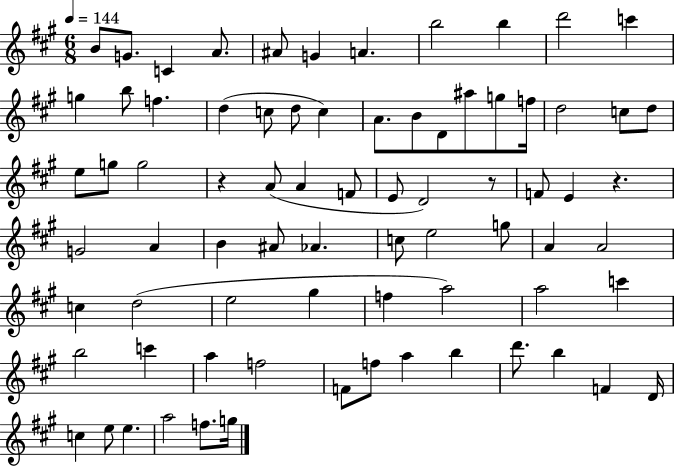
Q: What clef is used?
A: treble